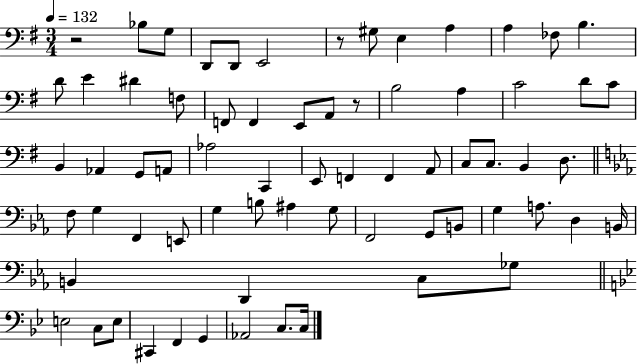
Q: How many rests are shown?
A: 3